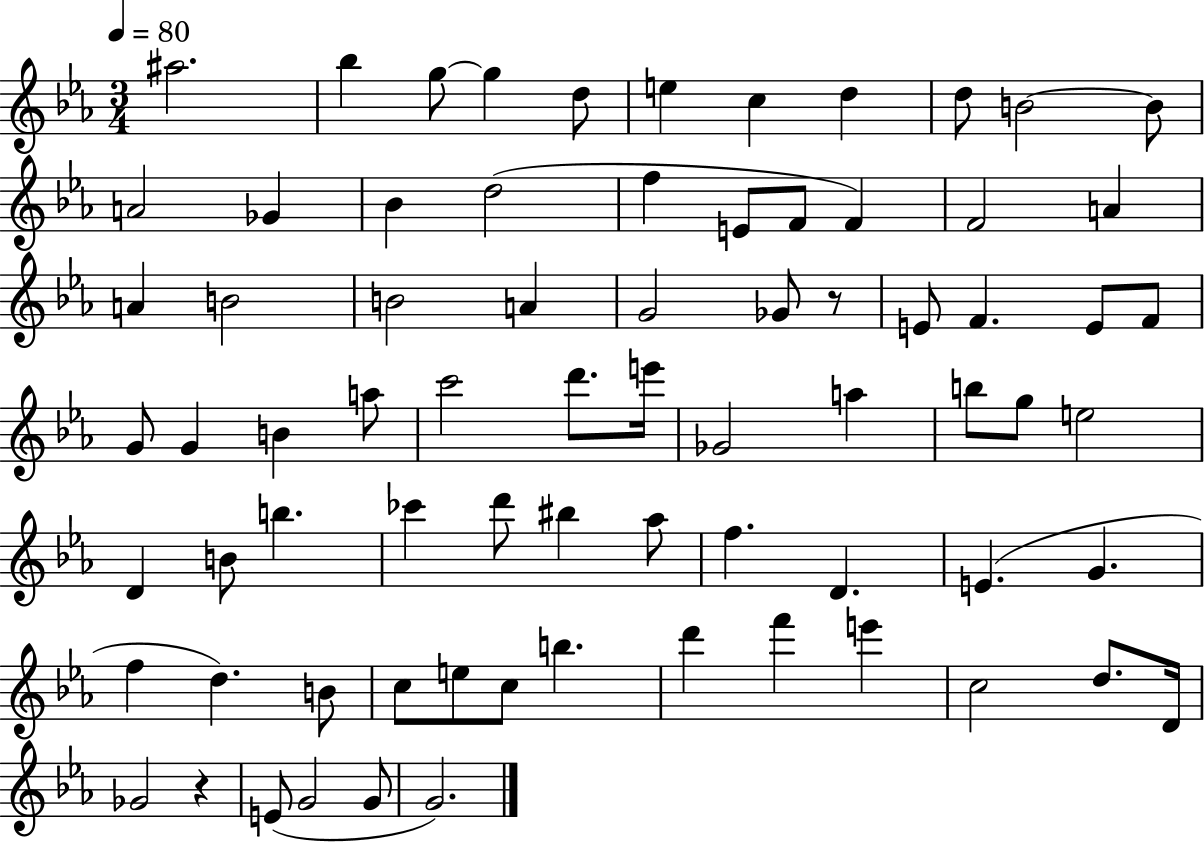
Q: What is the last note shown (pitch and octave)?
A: G4